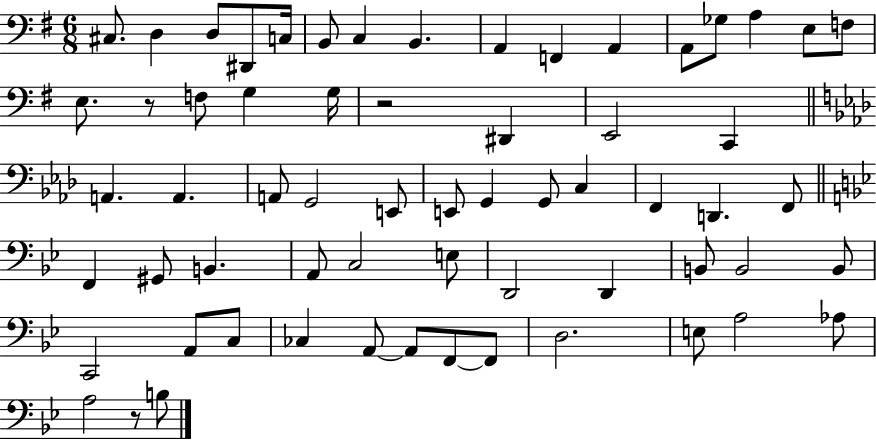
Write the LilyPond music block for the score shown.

{
  \clef bass
  \numericTimeSignature
  \time 6/8
  \key g \major
  cis8. d4 d8 dis,8 c16 | b,8 c4 b,4. | a,4 f,4 a,4 | a,8 ges8 a4 e8 f8 | \break e8. r8 f8 g4 g16 | r2 dis,4 | e,2 c,4 | \bar "||" \break \key aes \major a,4. a,4. | a,8 g,2 e,8 | e,8 g,4 g,8 c4 | f,4 d,4. f,8 | \break \bar "||" \break \key bes \major f,4 gis,8 b,4. | a,8 c2 e8 | d,2 d,4 | b,8 b,2 b,8 | \break c,2 a,8 c8 | ces4 a,8~ a,8 f,8~ f,8 | d2. | e8 a2 aes8 | \break a2 r8 b8 | \bar "|."
}